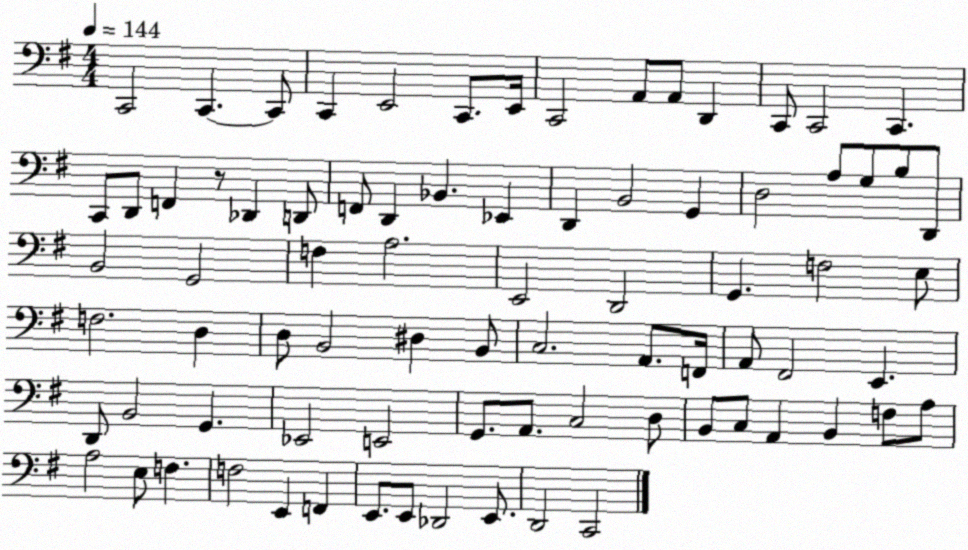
X:1
T:
M:4/4
L:1/8
Q:1/4=144
K:G clef=bass
C,,4 C,,3- C,, | C,,2 E,,4 C,,3/2 E,,/2 | C,,4 A,, A,, D,,2 | C,, C,,4 C,,3 |
C,, D,, =F,,2 z _D,,2 =D,, | =F,, D,,2 _B,,3 _E,,2 | D,,2 B,,4 G,,2 | D,4 A, G, B, D,, |
B,,4 G,,4 | =F,2 A,6 | E,,4 D,,4 | G,,3 =F,4 E, |
=F,6 D,2 | D, B,,4 ^D,2 B,, | C,6 A,,3/2 =F,,/2 | A,, F,,4 E,,3 |
D,, B,,4 G,,3 | _E,,4 =E,,4 | G,,3/2 A,,3/2 C,4 D, | B,, C, A,,2 B,,2 =F, A, |
A,4 E, =F,3 | =F,4 E,,2 =F,,2 | E,,3/2 E,, _D,,4 E,,3/2 | D,,4 C,,4 |]